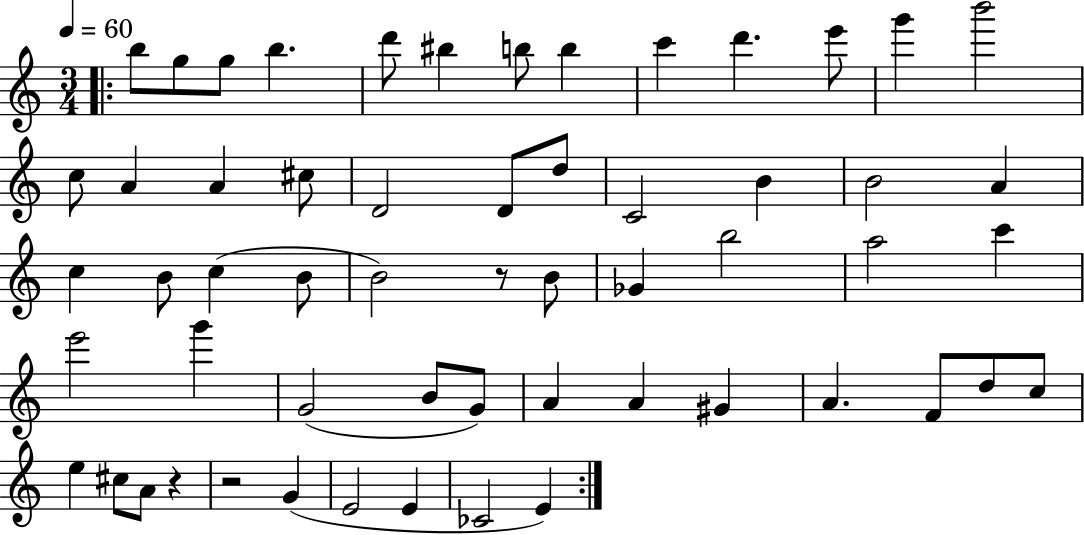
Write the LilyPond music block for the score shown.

{
  \clef treble
  \numericTimeSignature
  \time 3/4
  \key c \major
  \tempo 4 = 60
  \repeat volta 2 { \bar ".|:" b''8 g''8 g''8 b''4. | d'''8 bis''4 b''8 b''4 | c'''4 d'''4. e'''8 | g'''4 b'''2 | \break c''8 a'4 a'4 cis''8 | d'2 d'8 d''8 | c'2 b'4 | b'2 a'4 | \break c''4 b'8 c''4( b'8 | b'2) r8 b'8 | ges'4 b''2 | a''2 c'''4 | \break e'''2 g'''4 | g'2( b'8 g'8) | a'4 a'4 gis'4 | a'4. f'8 d''8 c''8 | \break e''4 cis''8 a'8 r4 | r2 g'4( | e'2 e'4 | ces'2 e'4) | \break }
}